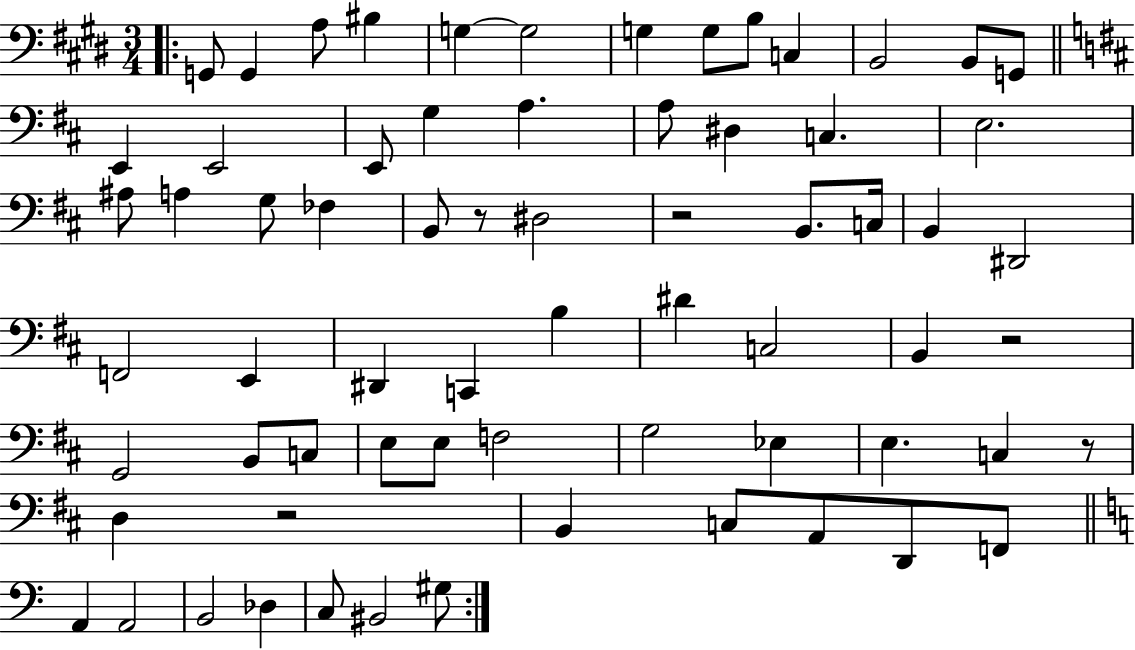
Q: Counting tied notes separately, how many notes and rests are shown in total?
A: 68